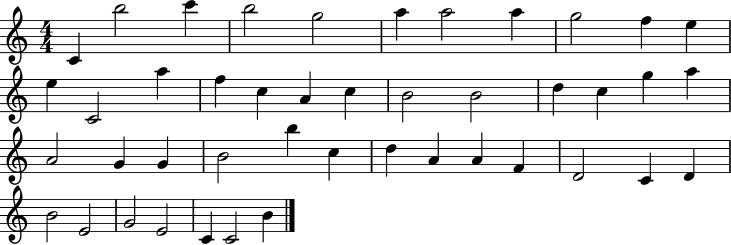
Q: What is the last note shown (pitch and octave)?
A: B4